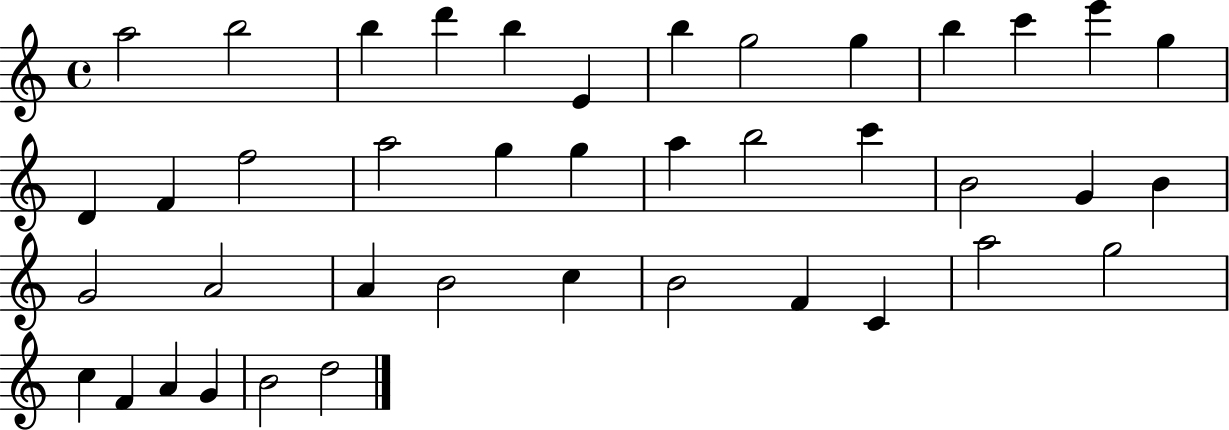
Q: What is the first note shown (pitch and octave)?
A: A5